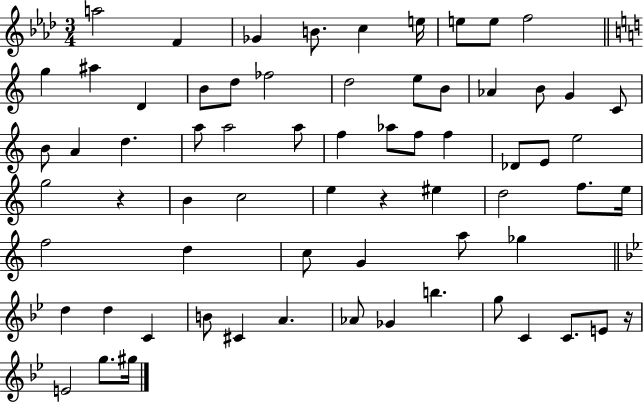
A5/h F4/q Gb4/q B4/e. C5/q E5/s E5/e E5/e F5/h G5/q A#5/q D4/q B4/e D5/e Fb5/h D5/h E5/e B4/e Ab4/q B4/e G4/q C4/e B4/e A4/q D5/q. A5/e A5/h A5/e F5/q Ab5/e F5/e F5/q Db4/e E4/e E5/h G5/h R/q B4/q C5/h E5/q R/q E#5/q D5/h F5/e. E5/s F5/h D5/q C5/e G4/q A5/e Gb5/q D5/q D5/q C4/q B4/e C#4/q A4/q. Ab4/e Gb4/q B5/q. G5/e C4/q C4/e. E4/e R/s E4/h G5/e. G#5/s